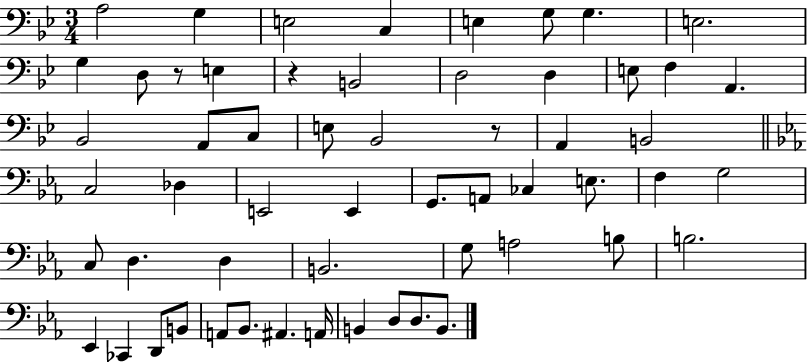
{
  \clef bass
  \numericTimeSignature
  \time 3/4
  \key bes \major
  a2 g4 | e2 c4 | e4 g8 g4. | e2. | \break g4 d8 r8 e4 | r4 b,2 | d2 d4 | e8 f4 a,4. | \break bes,2 a,8 c8 | e8 bes,2 r8 | a,4 b,2 | \bar "||" \break \key c \minor c2 des4 | e,2 e,4 | g,8. a,8 ces4 e8. | f4 g2 | \break c8 d4. d4 | b,2. | g8 a2 b8 | b2. | \break ees,4 ces,4 d,8 b,8 | a,8 bes,8. ais,4. a,16 | b,4 d8 d8. b,8. | \bar "|."
}